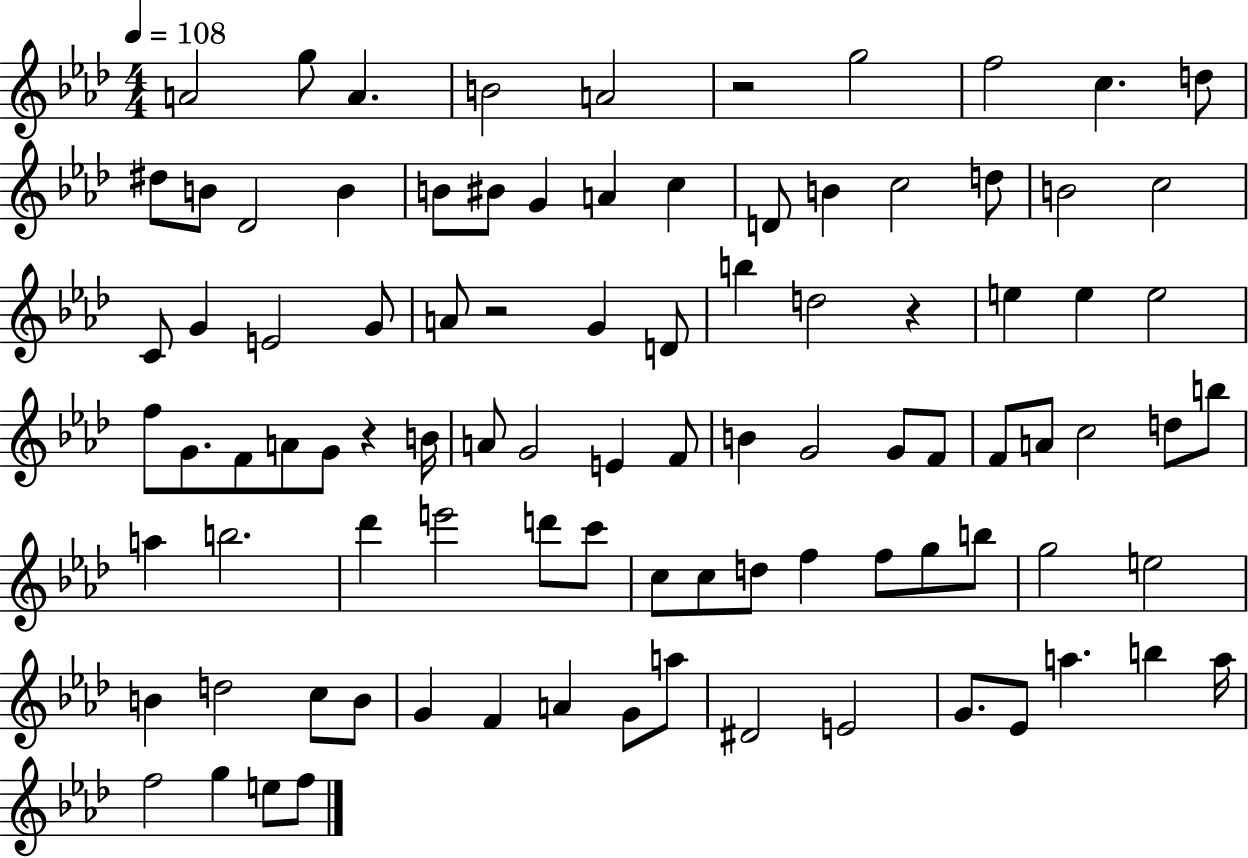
{
  \clef treble
  \numericTimeSignature
  \time 4/4
  \key aes \major
  \tempo 4 = 108
  a'2 g''8 a'4. | b'2 a'2 | r2 g''2 | f''2 c''4. d''8 | \break dis''8 b'8 des'2 b'4 | b'8 bis'8 g'4 a'4 c''4 | d'8 b'4 c''2 d''8 | b'2 c''2 | \break c'8 g'4 e'2 g'8 | a'8 r2 g'4 d'8 | b''4 d''2 r4 | e''4 e''4 e''2 | \break f''8 g'8. f'8 a'8 g'8 r4 b'16 | a'8 g'2 e'4 f'8 | b'4 g'2 g'8 f'8 | f'8 a'8 c''2 d''8 b''8 | \break a''4 b''2. | des'''4 e'''2 d'''8 c'''8 | c''8 c''8 d''8 f''4 f''8 g''8 b''8 | g''2 e''2 | \break b'4 d''2 c''8 b'8 | g'4 f'4 a'4 g'8 a''8 | dis'2 e'2 | g'8. ees'8 a''4. b''4 a''16 | \break f''2 g''4 e''8 f''8 | \bar "|."
}